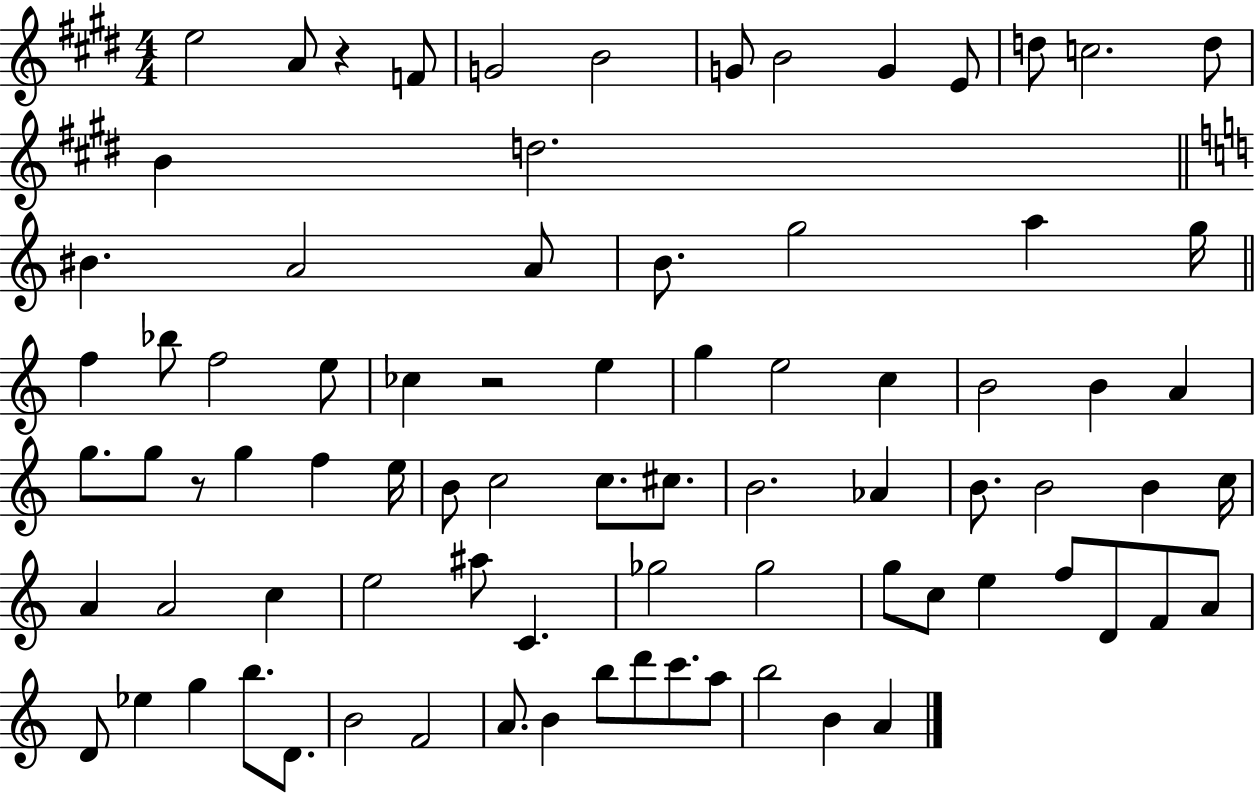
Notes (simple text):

E5/h A4/e R/q F4/e G4/h B4/h G4/e B4/h G4/q E4/e D5/e C5/h. D5/e B4/q D5/h. B#4/q. A4/h A4/e B4/e. G5/h A5/q G5/s F5/q Bb5/e F5/h E5/e Cb5/q R/h E5/q G5/q E5/h C5/q B4/h B4/q A4/q G5/e. G5/e R/e G5/q F5/q E5/s B4/e C5/h C5/e. C#5/e. B4/h. Ab4/q B4/e. B4/h B4/q C5/s A4/q A4/h C5/q E5/h A#5/e C4/q. Gb5/h Gb5/h G5/e C5/e E5/q F5/e D4/e F4/e A4/e D4/e Eb5/q G5/q B5/e. D4/e. B4/h F4/h A4/e. B4/q B5/e D6/e C6/e. A5/e B5/h B4/q A4/q